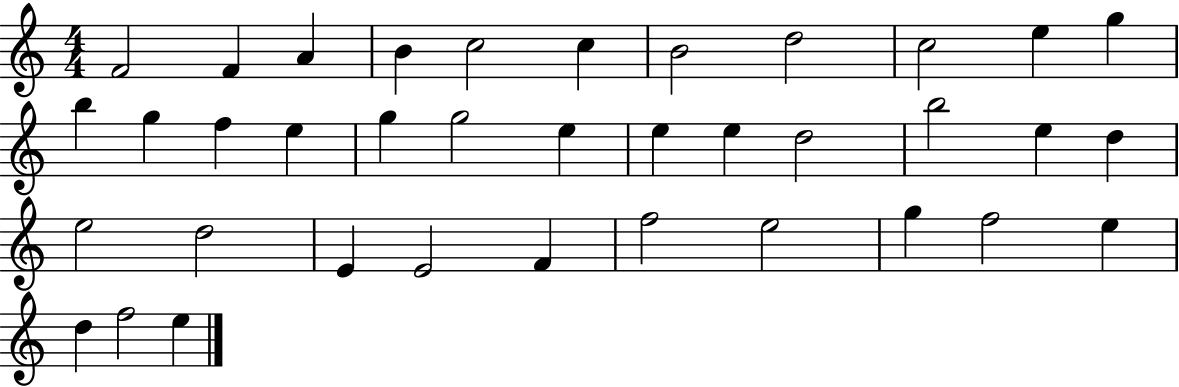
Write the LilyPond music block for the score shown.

{
  \clef treble
  \numericTimeSignature
  \time 4/4
  \key c \major
  f'2 f'4 a'4 | b'4 c''2 c''4 | b'2 d''2 | c''2 e''4 g''4 | \break b''4 g''4 f''4 e''4 | g''4 g''2 e''4 | e''4 e''4 d''2 | b''2 e''4 d''4 | \break e''2 d''2 | e'4 e'2 f'4 | f''2 e''2 | g''4 f''2 e''4 | \break d''4 f''2 e''4 | \bar "|."
}